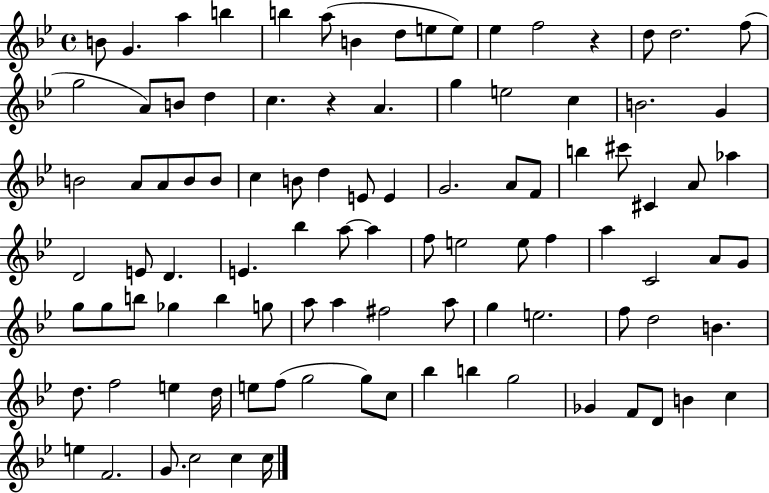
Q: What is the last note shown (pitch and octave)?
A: C5